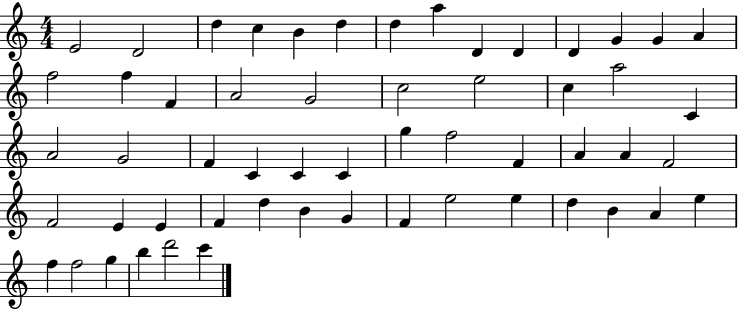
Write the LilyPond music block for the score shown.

{
  \clef treble
  \numericTimeSignature
  \time 4/4
  \key c \major
  e'2 d'2 | d''4 c''4 b'4 d''4 | d''4 a''4 d'4 d'4 | d'4 g'4 g'4 a'4 | \break f''2 f''4 f'4 | a'2 g'2 | c''2 e''2 | c''4 a''2 c'4 | \break a'2 g'2 | f'4 c'4 c'4 c'4 | g''4 f''2 f'4 | a'4 a'4 f'2 | \break f'2 e'4 e'4 | f'4 d''4 b'4 g'4 | f'4 e''2 e''4 | d''4 b'4 a'4 e''4 | \break f''4 f''2 g''4 | b''4 d'''2 c'''4 | \bar "|."
}